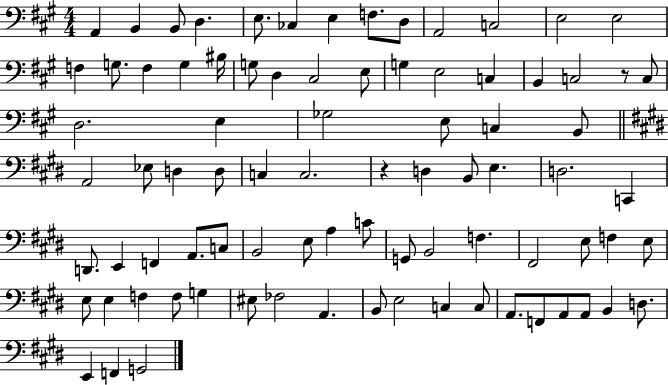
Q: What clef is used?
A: bass